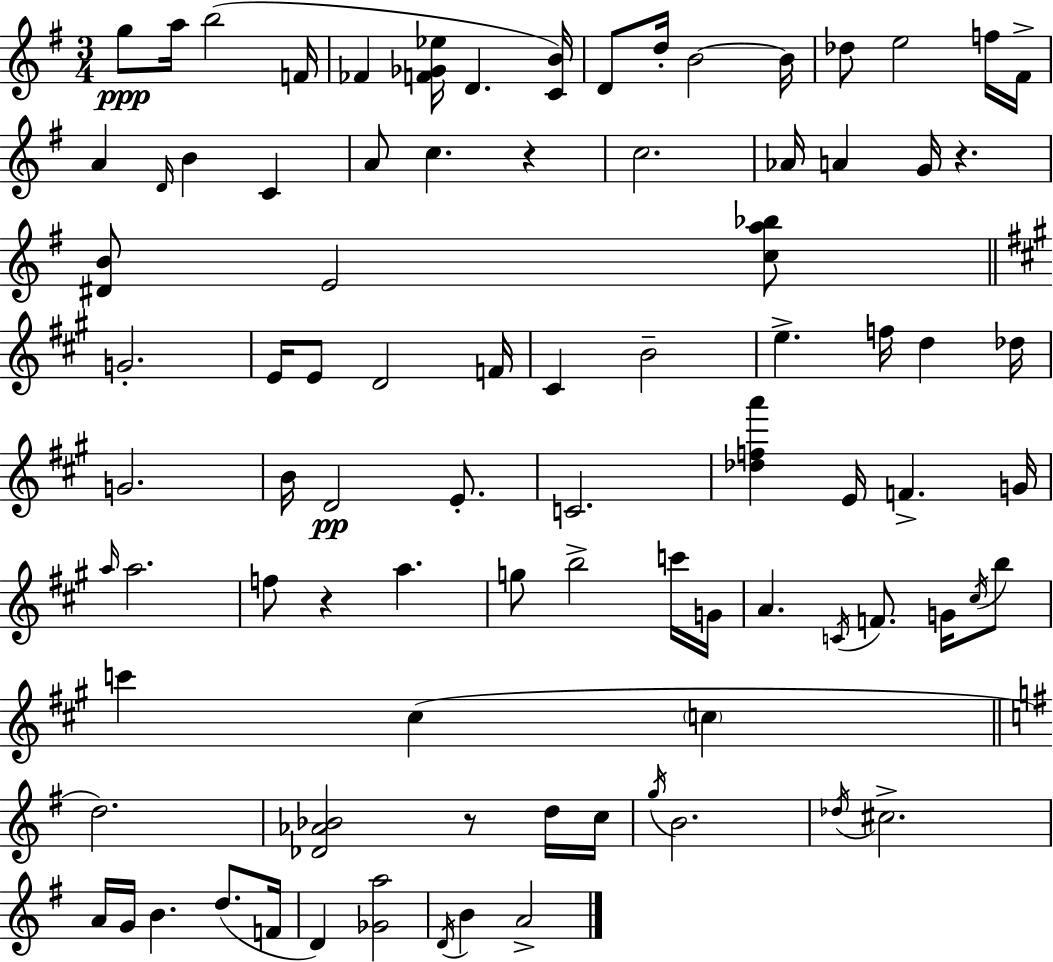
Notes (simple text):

G5/e A5/s B5/h F4/s Fb4/q [F4,Gb4,Eb5]/s D4/q. [C4,B4]/s D4/e D5/s B4/h B4/s Db5/e E5/h F5/s F#4/s A4/q {D4/s} B4/q C4/q A4/e C5/q. R/q C5/h. Ab4/s A4/q G4/s R/q. [D#4,B4]/e E4/h [C5,A5,Bb5]/e G4/h. E4/s E4/e D4/h F4/s C#4/q B4/h E5/q. F5/s D5/q Db5/s G4/h. B4/s D4/h E4/e. C4/h. [Db5,F5,A6]/q E4/s F4/q. G4/s {A5/s} A5/h. F5/e R/q A5/q. G5/e B5/h C6/s G4/s A4/q. {C4/s} F4/e. G4/s {C#5/s} B5/e C6/q C#5/q C5/q D5/h. [Db4,Ab4,Bb4]/h R/e D5/s C5/s {G5/s} B4/h. {Db5/s} C#5/h. A4/s G4/s B4/q. D5/e. F4/s D4/q [Gb4,A5]/h {D4/s} B4/q A4/h